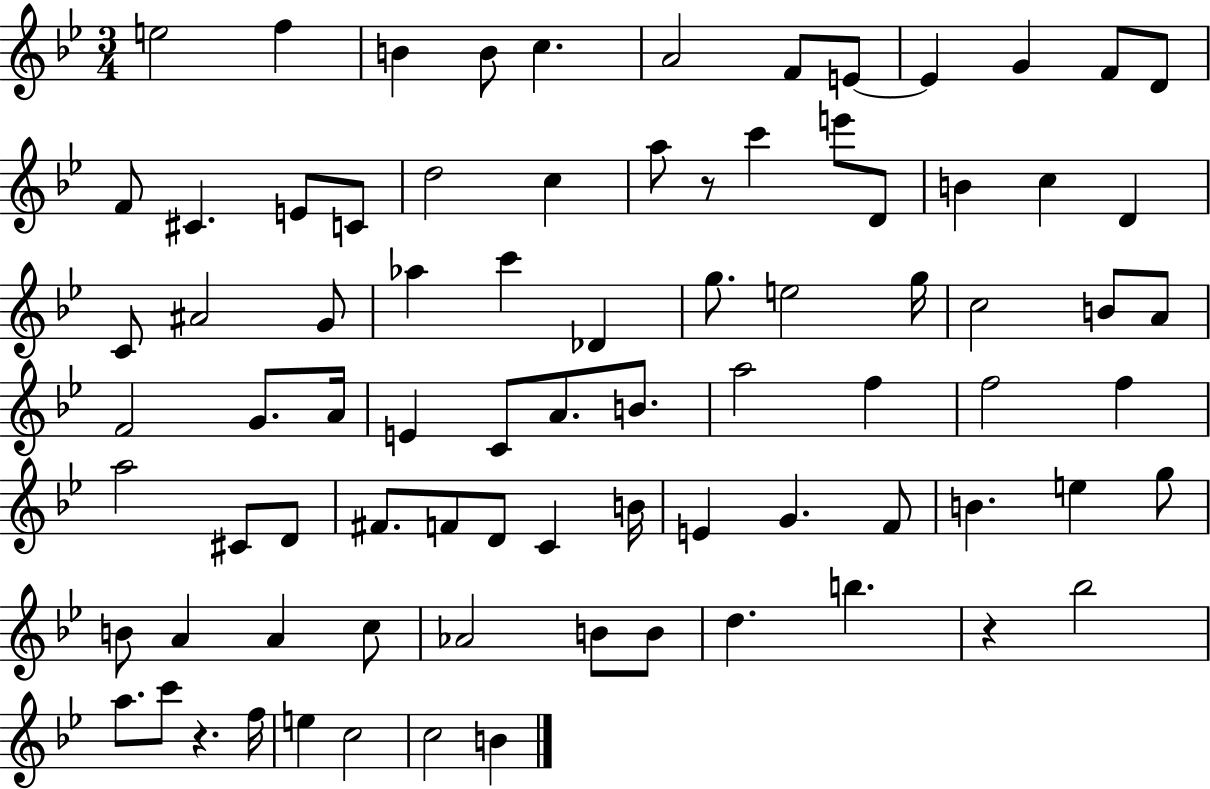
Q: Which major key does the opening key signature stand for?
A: Bb major